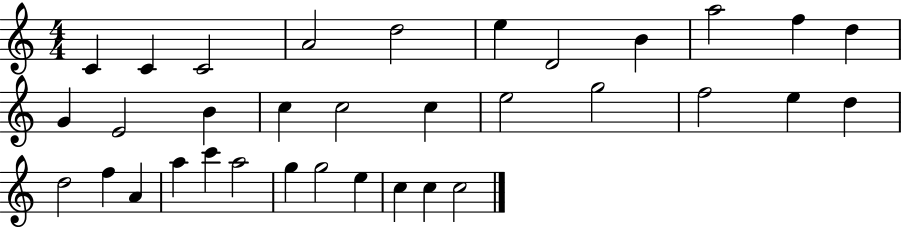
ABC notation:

X:1
T:
M:4/4
L:1/8
K:C
C2 C2 C4 | A4 d4 | e2 D4 B2 | a4 f2 d2 |
G2 E4 B2 | c2 c4 c2 | e4 g4 | f4 e2 d2 |
d4 f2 A2 | a2 c'2 a4 | g2 g4 e2 | c2 c2 c4 |]